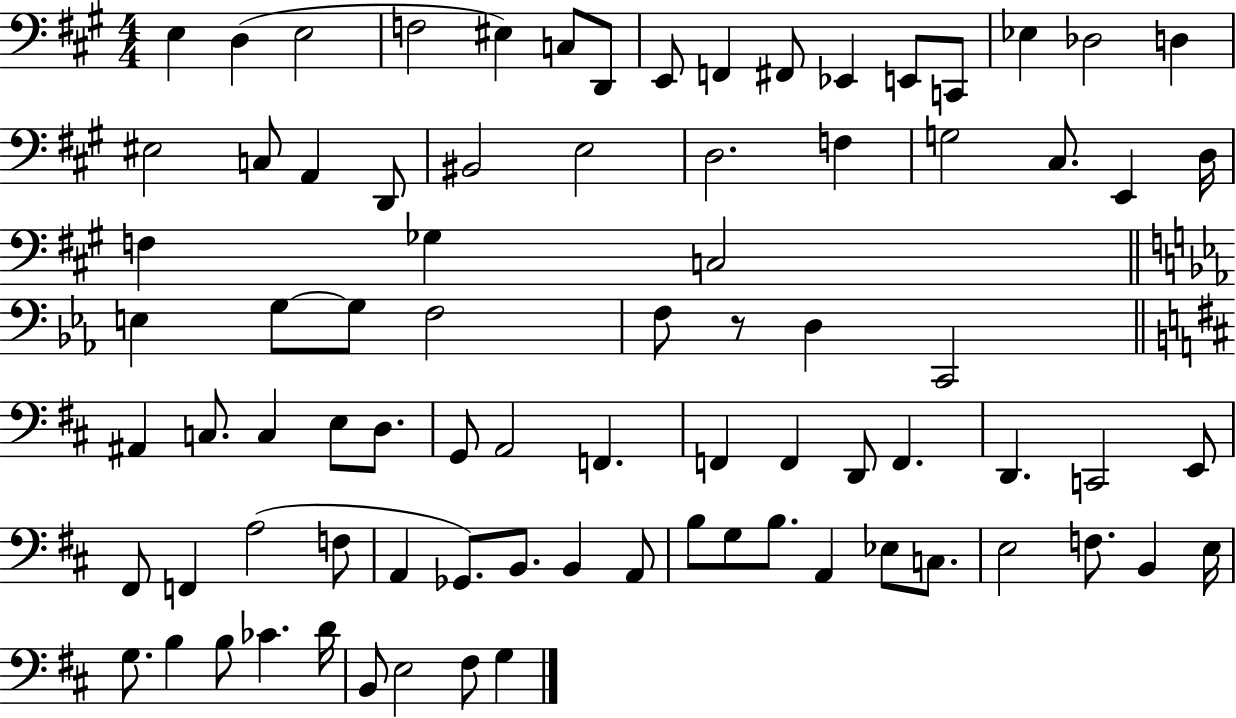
{
  \clef bass
  \numericTimeSignature
  \time 4/4
  \key a \major
  e4 d4( e2 | f2 eis4) c8 d,8 | e,8 f,4 fis,8 ees,4 e,8 c,8 | ees4 des2 d4 | \break eis2 c8 a,4 d,8 | bis,2 e2 | d2. f4 | g2 cis8. e,4 d16 | \break f4 ges4 c2 | \bar "||" \break \key ees \major e4 g8~ g8 f2 | f8 r8 d4 c,2 | \bar "||" \break \key d \major ais,4 c8. c4 e8 d8. | g,8 a,2 f,4. | f,4 f,4 d,8 f,4. | d,4. c,2 e,8 | \break fis,8 f,4 a2( f8 | a,4 ges,8.) b,8. b,4 a,8 | b8 g8 b8. a,4 ees8 c8. | e2 f8. b,4 e16 | \break g8. b4 b8 ces'4. d'16 | b,8 e2 fis8 g4 | \bar "|."
}